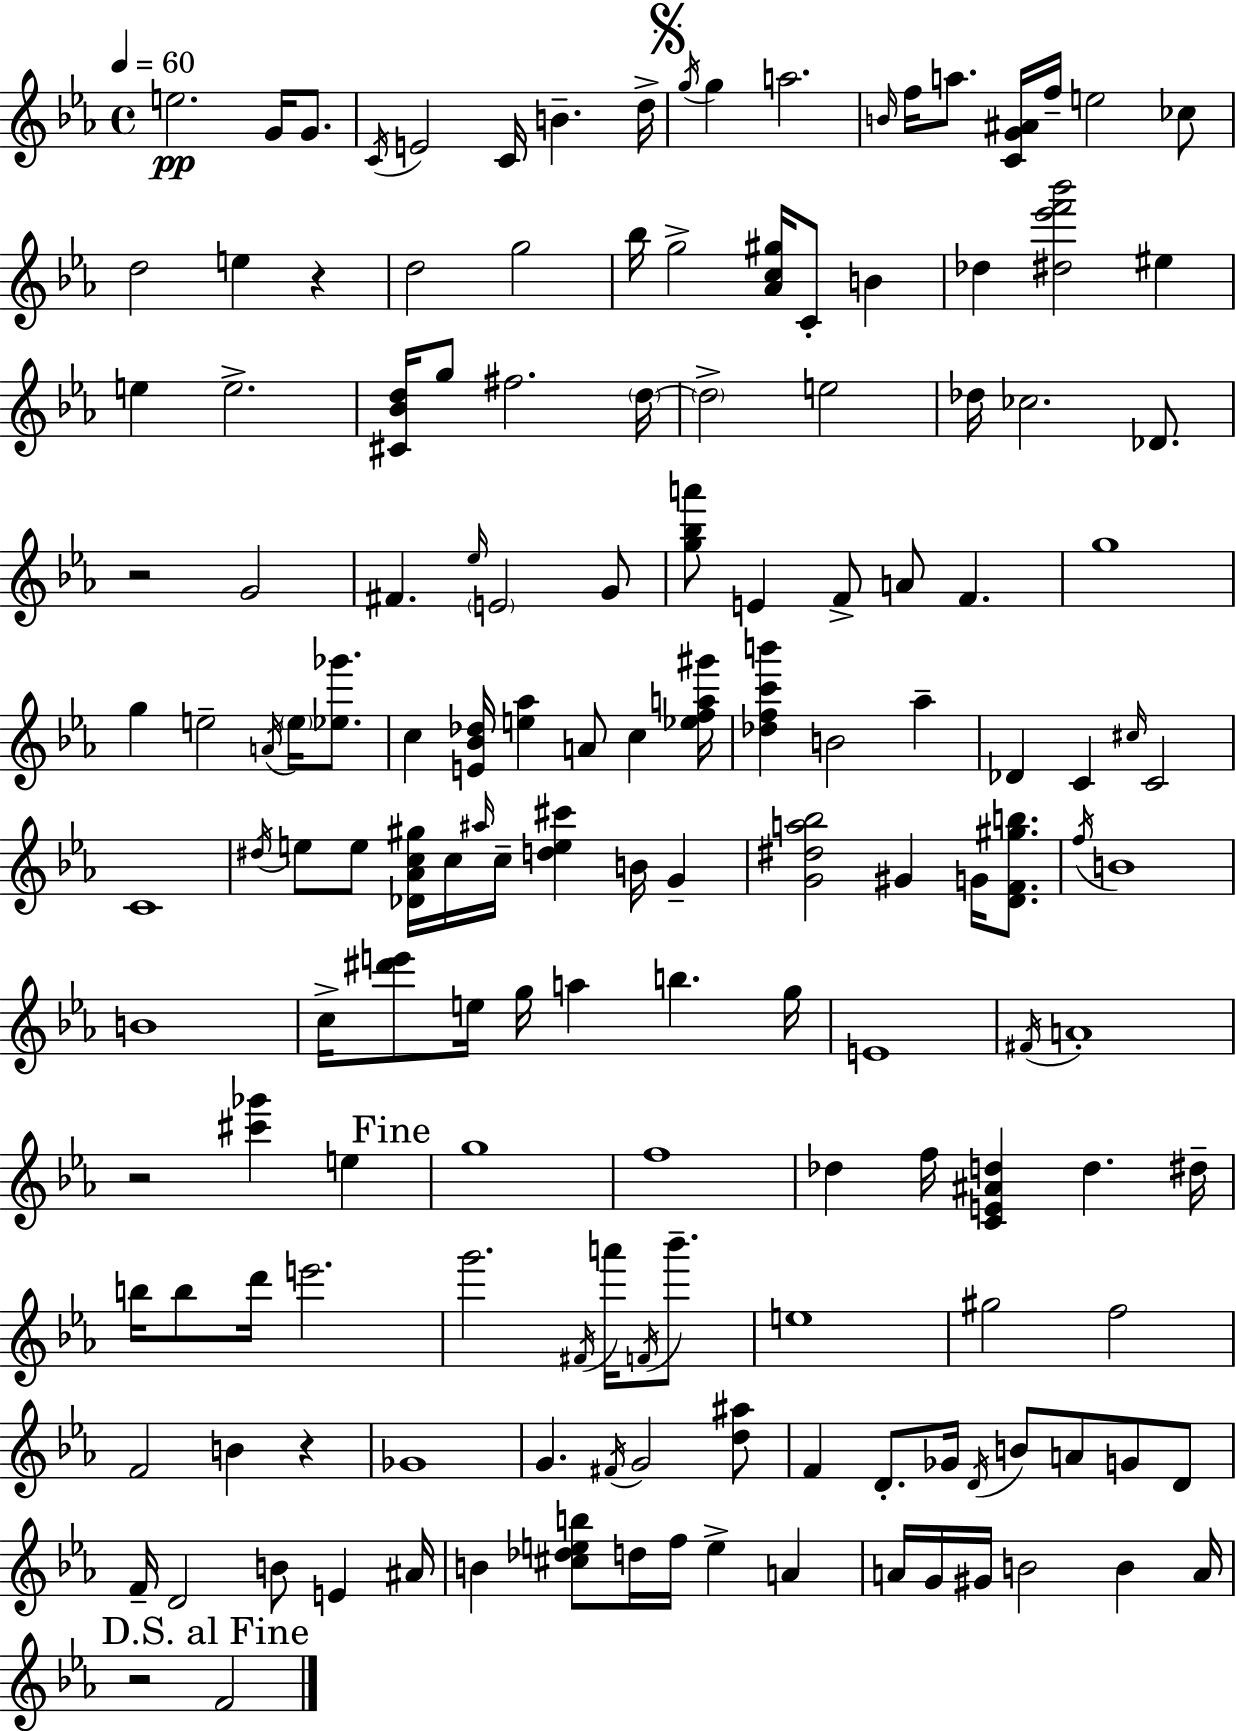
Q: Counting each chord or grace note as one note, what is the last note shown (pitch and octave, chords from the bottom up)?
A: F4